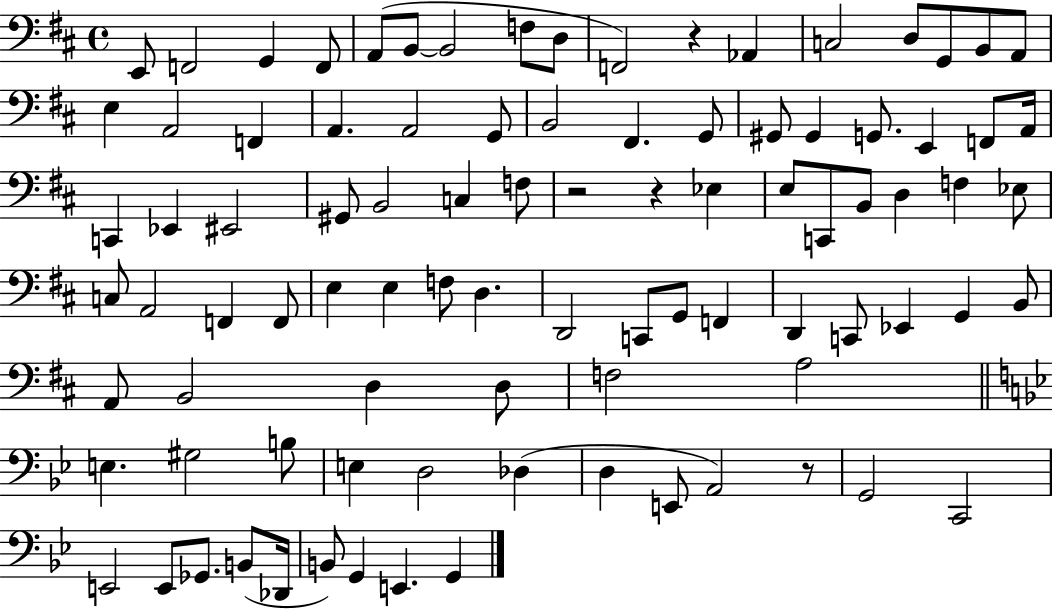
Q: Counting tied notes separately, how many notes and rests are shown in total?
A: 92